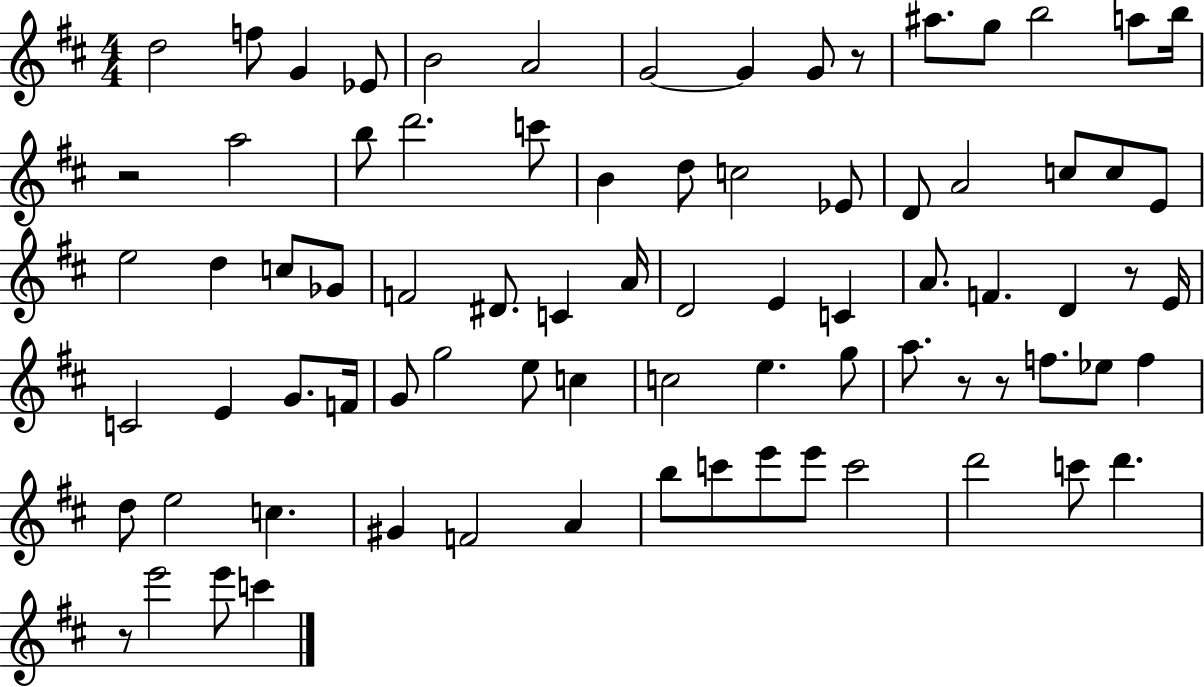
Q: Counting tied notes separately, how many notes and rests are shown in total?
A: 80